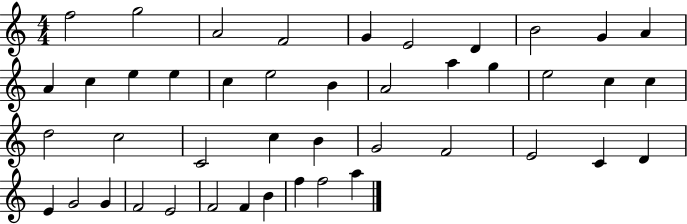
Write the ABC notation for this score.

X:1
T:
M:4/4
L:1/8
K:C
f4 g4 | A4 F4 | G2 E4 D2 | B4 G2 A2 |
A2 c2 e2 e2 | c2 e4 B2 | A4 a2 g2 | e4 c2 c2 |
d4 c4 | C4 c2 B2 | G4 F4 | E4 C2 D2 |
E2 G4 G2 | F4 E4 | F4 F2 B2 | f2 f4 a2 |]